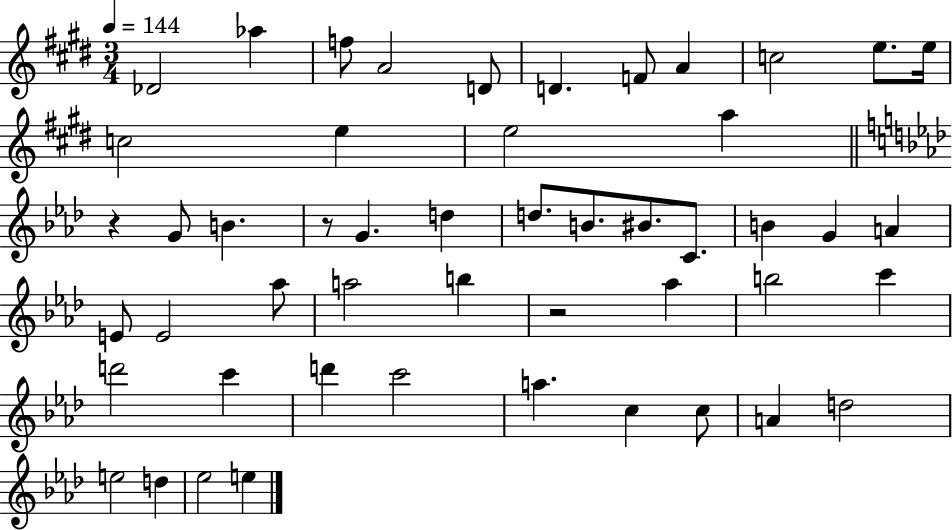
{
  \clef treble
  \numericTimeSignature
  \time 3/4
  \key e \major
  \tempo 4 = 144
  des'2 aes''4 | f''8 a'2 d'8 | d'4. f'8 a'4 | c''2 e''8. e''16 | \break c''2 e''4 | e''2 a''4 | \bar "||" \break \key aes \major r4 g'8 b'4. | r8 g'4. d''4 | d''8. b'8. bis'8. c'8. | b'4 g'4 a'4 | \break e'8 e'2 aes''8 | a''2 b''4 | r2 aes''4 | b''2 c'''4 | \break d'''2 c'''4 | d'''4 c'''2 | a''4. c''4 c''8 | a'4 d''2 | \break e''2 d''4 | ees''2 e''4 | \bar "|."
}